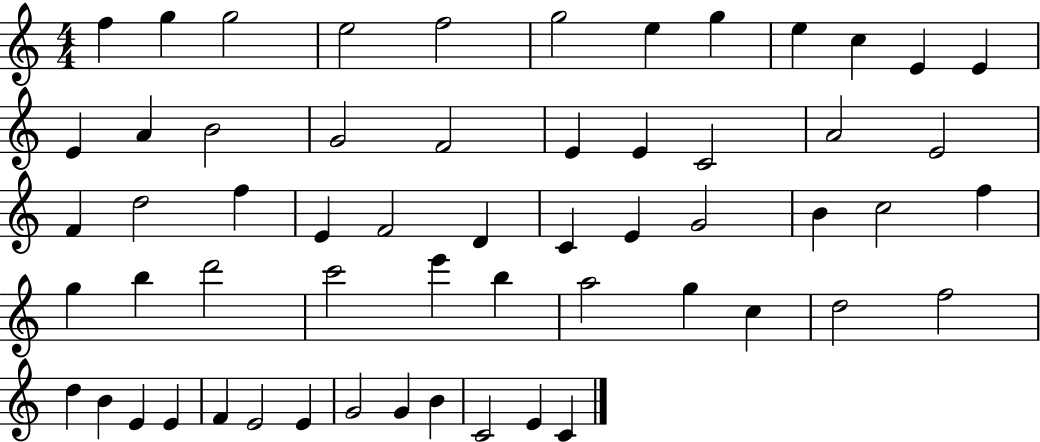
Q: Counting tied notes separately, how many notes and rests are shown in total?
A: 58